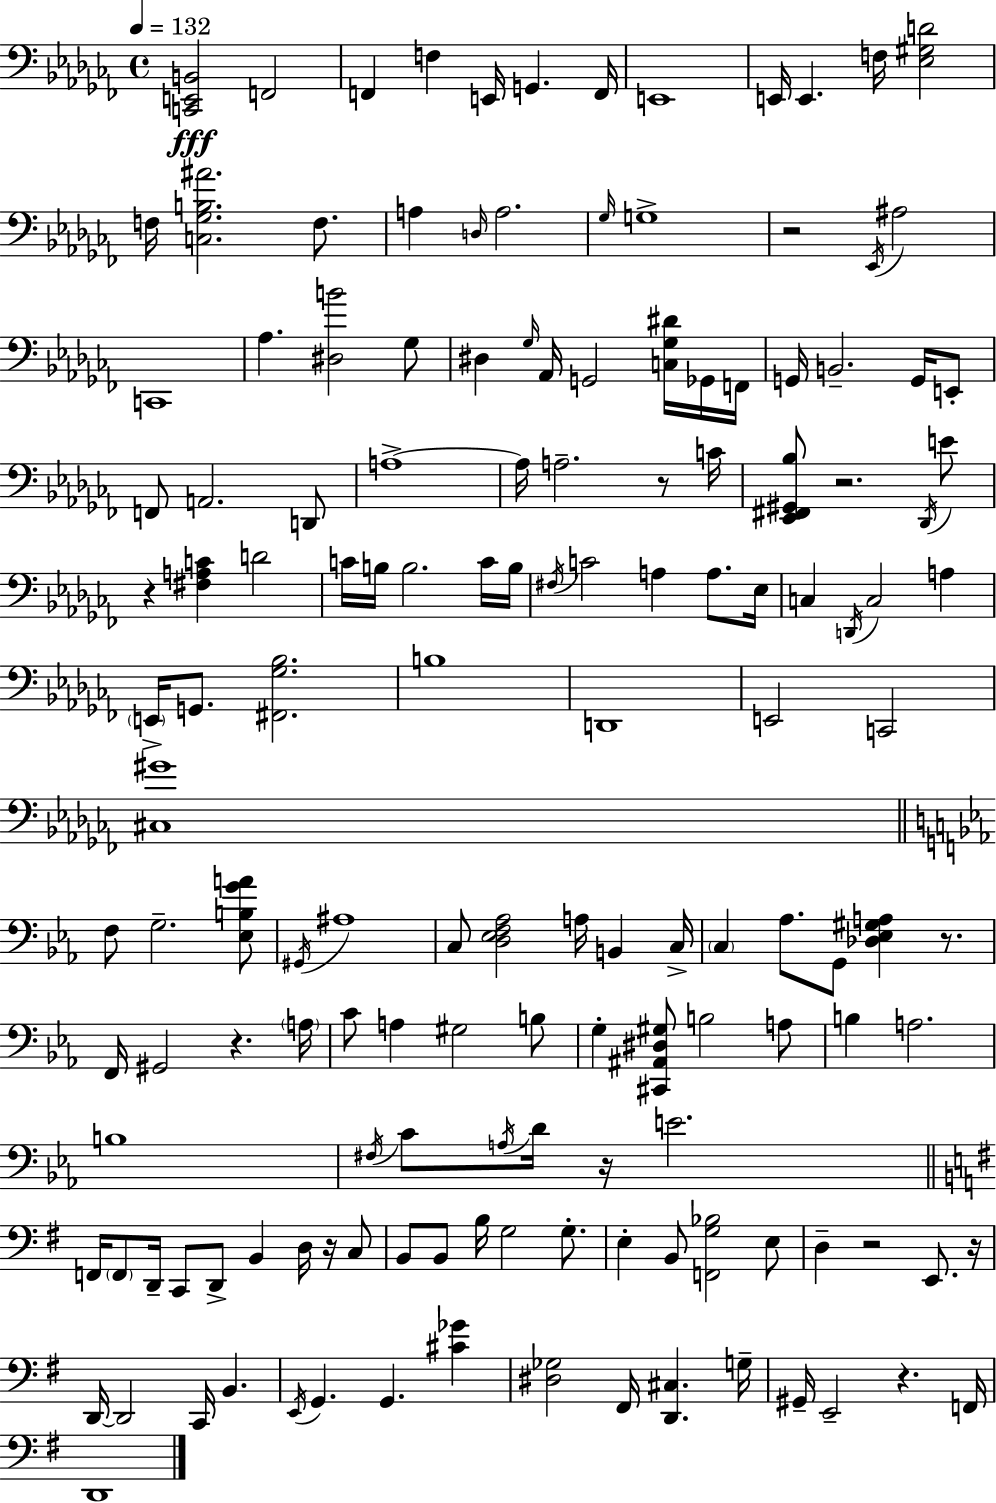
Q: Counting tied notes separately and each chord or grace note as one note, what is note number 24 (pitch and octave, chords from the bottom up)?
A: Ab3